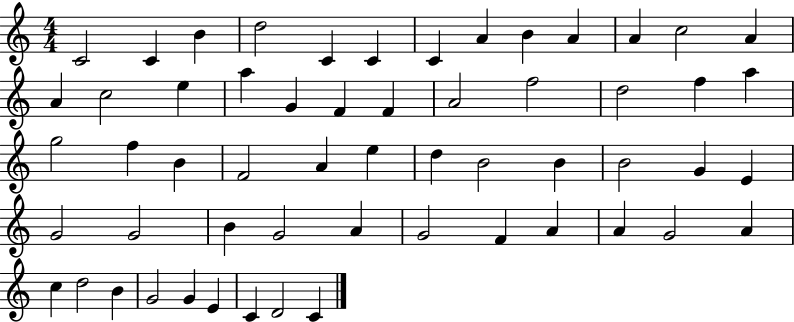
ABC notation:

X:1
T:
M:4/4
L:1/8
K:C
C4 C2 B2 | d4 C2 C2 | C2 A2 B2 A2 | A2 c4 A2 |
A2 c4 e2 | a2 G2 F2 F2 | A4 f4 | d4 f2 a2 |
g4 f2 B2 | F4 A2 e2 | d2 B4 B2 | B4 G2 E2 |
G4 G4 | B2 G4 A2 | G4 F2 A2 | A2 G4 A2 |
c2 d4 B2 | G4 G2 E2 | C2 D4 C2 |]